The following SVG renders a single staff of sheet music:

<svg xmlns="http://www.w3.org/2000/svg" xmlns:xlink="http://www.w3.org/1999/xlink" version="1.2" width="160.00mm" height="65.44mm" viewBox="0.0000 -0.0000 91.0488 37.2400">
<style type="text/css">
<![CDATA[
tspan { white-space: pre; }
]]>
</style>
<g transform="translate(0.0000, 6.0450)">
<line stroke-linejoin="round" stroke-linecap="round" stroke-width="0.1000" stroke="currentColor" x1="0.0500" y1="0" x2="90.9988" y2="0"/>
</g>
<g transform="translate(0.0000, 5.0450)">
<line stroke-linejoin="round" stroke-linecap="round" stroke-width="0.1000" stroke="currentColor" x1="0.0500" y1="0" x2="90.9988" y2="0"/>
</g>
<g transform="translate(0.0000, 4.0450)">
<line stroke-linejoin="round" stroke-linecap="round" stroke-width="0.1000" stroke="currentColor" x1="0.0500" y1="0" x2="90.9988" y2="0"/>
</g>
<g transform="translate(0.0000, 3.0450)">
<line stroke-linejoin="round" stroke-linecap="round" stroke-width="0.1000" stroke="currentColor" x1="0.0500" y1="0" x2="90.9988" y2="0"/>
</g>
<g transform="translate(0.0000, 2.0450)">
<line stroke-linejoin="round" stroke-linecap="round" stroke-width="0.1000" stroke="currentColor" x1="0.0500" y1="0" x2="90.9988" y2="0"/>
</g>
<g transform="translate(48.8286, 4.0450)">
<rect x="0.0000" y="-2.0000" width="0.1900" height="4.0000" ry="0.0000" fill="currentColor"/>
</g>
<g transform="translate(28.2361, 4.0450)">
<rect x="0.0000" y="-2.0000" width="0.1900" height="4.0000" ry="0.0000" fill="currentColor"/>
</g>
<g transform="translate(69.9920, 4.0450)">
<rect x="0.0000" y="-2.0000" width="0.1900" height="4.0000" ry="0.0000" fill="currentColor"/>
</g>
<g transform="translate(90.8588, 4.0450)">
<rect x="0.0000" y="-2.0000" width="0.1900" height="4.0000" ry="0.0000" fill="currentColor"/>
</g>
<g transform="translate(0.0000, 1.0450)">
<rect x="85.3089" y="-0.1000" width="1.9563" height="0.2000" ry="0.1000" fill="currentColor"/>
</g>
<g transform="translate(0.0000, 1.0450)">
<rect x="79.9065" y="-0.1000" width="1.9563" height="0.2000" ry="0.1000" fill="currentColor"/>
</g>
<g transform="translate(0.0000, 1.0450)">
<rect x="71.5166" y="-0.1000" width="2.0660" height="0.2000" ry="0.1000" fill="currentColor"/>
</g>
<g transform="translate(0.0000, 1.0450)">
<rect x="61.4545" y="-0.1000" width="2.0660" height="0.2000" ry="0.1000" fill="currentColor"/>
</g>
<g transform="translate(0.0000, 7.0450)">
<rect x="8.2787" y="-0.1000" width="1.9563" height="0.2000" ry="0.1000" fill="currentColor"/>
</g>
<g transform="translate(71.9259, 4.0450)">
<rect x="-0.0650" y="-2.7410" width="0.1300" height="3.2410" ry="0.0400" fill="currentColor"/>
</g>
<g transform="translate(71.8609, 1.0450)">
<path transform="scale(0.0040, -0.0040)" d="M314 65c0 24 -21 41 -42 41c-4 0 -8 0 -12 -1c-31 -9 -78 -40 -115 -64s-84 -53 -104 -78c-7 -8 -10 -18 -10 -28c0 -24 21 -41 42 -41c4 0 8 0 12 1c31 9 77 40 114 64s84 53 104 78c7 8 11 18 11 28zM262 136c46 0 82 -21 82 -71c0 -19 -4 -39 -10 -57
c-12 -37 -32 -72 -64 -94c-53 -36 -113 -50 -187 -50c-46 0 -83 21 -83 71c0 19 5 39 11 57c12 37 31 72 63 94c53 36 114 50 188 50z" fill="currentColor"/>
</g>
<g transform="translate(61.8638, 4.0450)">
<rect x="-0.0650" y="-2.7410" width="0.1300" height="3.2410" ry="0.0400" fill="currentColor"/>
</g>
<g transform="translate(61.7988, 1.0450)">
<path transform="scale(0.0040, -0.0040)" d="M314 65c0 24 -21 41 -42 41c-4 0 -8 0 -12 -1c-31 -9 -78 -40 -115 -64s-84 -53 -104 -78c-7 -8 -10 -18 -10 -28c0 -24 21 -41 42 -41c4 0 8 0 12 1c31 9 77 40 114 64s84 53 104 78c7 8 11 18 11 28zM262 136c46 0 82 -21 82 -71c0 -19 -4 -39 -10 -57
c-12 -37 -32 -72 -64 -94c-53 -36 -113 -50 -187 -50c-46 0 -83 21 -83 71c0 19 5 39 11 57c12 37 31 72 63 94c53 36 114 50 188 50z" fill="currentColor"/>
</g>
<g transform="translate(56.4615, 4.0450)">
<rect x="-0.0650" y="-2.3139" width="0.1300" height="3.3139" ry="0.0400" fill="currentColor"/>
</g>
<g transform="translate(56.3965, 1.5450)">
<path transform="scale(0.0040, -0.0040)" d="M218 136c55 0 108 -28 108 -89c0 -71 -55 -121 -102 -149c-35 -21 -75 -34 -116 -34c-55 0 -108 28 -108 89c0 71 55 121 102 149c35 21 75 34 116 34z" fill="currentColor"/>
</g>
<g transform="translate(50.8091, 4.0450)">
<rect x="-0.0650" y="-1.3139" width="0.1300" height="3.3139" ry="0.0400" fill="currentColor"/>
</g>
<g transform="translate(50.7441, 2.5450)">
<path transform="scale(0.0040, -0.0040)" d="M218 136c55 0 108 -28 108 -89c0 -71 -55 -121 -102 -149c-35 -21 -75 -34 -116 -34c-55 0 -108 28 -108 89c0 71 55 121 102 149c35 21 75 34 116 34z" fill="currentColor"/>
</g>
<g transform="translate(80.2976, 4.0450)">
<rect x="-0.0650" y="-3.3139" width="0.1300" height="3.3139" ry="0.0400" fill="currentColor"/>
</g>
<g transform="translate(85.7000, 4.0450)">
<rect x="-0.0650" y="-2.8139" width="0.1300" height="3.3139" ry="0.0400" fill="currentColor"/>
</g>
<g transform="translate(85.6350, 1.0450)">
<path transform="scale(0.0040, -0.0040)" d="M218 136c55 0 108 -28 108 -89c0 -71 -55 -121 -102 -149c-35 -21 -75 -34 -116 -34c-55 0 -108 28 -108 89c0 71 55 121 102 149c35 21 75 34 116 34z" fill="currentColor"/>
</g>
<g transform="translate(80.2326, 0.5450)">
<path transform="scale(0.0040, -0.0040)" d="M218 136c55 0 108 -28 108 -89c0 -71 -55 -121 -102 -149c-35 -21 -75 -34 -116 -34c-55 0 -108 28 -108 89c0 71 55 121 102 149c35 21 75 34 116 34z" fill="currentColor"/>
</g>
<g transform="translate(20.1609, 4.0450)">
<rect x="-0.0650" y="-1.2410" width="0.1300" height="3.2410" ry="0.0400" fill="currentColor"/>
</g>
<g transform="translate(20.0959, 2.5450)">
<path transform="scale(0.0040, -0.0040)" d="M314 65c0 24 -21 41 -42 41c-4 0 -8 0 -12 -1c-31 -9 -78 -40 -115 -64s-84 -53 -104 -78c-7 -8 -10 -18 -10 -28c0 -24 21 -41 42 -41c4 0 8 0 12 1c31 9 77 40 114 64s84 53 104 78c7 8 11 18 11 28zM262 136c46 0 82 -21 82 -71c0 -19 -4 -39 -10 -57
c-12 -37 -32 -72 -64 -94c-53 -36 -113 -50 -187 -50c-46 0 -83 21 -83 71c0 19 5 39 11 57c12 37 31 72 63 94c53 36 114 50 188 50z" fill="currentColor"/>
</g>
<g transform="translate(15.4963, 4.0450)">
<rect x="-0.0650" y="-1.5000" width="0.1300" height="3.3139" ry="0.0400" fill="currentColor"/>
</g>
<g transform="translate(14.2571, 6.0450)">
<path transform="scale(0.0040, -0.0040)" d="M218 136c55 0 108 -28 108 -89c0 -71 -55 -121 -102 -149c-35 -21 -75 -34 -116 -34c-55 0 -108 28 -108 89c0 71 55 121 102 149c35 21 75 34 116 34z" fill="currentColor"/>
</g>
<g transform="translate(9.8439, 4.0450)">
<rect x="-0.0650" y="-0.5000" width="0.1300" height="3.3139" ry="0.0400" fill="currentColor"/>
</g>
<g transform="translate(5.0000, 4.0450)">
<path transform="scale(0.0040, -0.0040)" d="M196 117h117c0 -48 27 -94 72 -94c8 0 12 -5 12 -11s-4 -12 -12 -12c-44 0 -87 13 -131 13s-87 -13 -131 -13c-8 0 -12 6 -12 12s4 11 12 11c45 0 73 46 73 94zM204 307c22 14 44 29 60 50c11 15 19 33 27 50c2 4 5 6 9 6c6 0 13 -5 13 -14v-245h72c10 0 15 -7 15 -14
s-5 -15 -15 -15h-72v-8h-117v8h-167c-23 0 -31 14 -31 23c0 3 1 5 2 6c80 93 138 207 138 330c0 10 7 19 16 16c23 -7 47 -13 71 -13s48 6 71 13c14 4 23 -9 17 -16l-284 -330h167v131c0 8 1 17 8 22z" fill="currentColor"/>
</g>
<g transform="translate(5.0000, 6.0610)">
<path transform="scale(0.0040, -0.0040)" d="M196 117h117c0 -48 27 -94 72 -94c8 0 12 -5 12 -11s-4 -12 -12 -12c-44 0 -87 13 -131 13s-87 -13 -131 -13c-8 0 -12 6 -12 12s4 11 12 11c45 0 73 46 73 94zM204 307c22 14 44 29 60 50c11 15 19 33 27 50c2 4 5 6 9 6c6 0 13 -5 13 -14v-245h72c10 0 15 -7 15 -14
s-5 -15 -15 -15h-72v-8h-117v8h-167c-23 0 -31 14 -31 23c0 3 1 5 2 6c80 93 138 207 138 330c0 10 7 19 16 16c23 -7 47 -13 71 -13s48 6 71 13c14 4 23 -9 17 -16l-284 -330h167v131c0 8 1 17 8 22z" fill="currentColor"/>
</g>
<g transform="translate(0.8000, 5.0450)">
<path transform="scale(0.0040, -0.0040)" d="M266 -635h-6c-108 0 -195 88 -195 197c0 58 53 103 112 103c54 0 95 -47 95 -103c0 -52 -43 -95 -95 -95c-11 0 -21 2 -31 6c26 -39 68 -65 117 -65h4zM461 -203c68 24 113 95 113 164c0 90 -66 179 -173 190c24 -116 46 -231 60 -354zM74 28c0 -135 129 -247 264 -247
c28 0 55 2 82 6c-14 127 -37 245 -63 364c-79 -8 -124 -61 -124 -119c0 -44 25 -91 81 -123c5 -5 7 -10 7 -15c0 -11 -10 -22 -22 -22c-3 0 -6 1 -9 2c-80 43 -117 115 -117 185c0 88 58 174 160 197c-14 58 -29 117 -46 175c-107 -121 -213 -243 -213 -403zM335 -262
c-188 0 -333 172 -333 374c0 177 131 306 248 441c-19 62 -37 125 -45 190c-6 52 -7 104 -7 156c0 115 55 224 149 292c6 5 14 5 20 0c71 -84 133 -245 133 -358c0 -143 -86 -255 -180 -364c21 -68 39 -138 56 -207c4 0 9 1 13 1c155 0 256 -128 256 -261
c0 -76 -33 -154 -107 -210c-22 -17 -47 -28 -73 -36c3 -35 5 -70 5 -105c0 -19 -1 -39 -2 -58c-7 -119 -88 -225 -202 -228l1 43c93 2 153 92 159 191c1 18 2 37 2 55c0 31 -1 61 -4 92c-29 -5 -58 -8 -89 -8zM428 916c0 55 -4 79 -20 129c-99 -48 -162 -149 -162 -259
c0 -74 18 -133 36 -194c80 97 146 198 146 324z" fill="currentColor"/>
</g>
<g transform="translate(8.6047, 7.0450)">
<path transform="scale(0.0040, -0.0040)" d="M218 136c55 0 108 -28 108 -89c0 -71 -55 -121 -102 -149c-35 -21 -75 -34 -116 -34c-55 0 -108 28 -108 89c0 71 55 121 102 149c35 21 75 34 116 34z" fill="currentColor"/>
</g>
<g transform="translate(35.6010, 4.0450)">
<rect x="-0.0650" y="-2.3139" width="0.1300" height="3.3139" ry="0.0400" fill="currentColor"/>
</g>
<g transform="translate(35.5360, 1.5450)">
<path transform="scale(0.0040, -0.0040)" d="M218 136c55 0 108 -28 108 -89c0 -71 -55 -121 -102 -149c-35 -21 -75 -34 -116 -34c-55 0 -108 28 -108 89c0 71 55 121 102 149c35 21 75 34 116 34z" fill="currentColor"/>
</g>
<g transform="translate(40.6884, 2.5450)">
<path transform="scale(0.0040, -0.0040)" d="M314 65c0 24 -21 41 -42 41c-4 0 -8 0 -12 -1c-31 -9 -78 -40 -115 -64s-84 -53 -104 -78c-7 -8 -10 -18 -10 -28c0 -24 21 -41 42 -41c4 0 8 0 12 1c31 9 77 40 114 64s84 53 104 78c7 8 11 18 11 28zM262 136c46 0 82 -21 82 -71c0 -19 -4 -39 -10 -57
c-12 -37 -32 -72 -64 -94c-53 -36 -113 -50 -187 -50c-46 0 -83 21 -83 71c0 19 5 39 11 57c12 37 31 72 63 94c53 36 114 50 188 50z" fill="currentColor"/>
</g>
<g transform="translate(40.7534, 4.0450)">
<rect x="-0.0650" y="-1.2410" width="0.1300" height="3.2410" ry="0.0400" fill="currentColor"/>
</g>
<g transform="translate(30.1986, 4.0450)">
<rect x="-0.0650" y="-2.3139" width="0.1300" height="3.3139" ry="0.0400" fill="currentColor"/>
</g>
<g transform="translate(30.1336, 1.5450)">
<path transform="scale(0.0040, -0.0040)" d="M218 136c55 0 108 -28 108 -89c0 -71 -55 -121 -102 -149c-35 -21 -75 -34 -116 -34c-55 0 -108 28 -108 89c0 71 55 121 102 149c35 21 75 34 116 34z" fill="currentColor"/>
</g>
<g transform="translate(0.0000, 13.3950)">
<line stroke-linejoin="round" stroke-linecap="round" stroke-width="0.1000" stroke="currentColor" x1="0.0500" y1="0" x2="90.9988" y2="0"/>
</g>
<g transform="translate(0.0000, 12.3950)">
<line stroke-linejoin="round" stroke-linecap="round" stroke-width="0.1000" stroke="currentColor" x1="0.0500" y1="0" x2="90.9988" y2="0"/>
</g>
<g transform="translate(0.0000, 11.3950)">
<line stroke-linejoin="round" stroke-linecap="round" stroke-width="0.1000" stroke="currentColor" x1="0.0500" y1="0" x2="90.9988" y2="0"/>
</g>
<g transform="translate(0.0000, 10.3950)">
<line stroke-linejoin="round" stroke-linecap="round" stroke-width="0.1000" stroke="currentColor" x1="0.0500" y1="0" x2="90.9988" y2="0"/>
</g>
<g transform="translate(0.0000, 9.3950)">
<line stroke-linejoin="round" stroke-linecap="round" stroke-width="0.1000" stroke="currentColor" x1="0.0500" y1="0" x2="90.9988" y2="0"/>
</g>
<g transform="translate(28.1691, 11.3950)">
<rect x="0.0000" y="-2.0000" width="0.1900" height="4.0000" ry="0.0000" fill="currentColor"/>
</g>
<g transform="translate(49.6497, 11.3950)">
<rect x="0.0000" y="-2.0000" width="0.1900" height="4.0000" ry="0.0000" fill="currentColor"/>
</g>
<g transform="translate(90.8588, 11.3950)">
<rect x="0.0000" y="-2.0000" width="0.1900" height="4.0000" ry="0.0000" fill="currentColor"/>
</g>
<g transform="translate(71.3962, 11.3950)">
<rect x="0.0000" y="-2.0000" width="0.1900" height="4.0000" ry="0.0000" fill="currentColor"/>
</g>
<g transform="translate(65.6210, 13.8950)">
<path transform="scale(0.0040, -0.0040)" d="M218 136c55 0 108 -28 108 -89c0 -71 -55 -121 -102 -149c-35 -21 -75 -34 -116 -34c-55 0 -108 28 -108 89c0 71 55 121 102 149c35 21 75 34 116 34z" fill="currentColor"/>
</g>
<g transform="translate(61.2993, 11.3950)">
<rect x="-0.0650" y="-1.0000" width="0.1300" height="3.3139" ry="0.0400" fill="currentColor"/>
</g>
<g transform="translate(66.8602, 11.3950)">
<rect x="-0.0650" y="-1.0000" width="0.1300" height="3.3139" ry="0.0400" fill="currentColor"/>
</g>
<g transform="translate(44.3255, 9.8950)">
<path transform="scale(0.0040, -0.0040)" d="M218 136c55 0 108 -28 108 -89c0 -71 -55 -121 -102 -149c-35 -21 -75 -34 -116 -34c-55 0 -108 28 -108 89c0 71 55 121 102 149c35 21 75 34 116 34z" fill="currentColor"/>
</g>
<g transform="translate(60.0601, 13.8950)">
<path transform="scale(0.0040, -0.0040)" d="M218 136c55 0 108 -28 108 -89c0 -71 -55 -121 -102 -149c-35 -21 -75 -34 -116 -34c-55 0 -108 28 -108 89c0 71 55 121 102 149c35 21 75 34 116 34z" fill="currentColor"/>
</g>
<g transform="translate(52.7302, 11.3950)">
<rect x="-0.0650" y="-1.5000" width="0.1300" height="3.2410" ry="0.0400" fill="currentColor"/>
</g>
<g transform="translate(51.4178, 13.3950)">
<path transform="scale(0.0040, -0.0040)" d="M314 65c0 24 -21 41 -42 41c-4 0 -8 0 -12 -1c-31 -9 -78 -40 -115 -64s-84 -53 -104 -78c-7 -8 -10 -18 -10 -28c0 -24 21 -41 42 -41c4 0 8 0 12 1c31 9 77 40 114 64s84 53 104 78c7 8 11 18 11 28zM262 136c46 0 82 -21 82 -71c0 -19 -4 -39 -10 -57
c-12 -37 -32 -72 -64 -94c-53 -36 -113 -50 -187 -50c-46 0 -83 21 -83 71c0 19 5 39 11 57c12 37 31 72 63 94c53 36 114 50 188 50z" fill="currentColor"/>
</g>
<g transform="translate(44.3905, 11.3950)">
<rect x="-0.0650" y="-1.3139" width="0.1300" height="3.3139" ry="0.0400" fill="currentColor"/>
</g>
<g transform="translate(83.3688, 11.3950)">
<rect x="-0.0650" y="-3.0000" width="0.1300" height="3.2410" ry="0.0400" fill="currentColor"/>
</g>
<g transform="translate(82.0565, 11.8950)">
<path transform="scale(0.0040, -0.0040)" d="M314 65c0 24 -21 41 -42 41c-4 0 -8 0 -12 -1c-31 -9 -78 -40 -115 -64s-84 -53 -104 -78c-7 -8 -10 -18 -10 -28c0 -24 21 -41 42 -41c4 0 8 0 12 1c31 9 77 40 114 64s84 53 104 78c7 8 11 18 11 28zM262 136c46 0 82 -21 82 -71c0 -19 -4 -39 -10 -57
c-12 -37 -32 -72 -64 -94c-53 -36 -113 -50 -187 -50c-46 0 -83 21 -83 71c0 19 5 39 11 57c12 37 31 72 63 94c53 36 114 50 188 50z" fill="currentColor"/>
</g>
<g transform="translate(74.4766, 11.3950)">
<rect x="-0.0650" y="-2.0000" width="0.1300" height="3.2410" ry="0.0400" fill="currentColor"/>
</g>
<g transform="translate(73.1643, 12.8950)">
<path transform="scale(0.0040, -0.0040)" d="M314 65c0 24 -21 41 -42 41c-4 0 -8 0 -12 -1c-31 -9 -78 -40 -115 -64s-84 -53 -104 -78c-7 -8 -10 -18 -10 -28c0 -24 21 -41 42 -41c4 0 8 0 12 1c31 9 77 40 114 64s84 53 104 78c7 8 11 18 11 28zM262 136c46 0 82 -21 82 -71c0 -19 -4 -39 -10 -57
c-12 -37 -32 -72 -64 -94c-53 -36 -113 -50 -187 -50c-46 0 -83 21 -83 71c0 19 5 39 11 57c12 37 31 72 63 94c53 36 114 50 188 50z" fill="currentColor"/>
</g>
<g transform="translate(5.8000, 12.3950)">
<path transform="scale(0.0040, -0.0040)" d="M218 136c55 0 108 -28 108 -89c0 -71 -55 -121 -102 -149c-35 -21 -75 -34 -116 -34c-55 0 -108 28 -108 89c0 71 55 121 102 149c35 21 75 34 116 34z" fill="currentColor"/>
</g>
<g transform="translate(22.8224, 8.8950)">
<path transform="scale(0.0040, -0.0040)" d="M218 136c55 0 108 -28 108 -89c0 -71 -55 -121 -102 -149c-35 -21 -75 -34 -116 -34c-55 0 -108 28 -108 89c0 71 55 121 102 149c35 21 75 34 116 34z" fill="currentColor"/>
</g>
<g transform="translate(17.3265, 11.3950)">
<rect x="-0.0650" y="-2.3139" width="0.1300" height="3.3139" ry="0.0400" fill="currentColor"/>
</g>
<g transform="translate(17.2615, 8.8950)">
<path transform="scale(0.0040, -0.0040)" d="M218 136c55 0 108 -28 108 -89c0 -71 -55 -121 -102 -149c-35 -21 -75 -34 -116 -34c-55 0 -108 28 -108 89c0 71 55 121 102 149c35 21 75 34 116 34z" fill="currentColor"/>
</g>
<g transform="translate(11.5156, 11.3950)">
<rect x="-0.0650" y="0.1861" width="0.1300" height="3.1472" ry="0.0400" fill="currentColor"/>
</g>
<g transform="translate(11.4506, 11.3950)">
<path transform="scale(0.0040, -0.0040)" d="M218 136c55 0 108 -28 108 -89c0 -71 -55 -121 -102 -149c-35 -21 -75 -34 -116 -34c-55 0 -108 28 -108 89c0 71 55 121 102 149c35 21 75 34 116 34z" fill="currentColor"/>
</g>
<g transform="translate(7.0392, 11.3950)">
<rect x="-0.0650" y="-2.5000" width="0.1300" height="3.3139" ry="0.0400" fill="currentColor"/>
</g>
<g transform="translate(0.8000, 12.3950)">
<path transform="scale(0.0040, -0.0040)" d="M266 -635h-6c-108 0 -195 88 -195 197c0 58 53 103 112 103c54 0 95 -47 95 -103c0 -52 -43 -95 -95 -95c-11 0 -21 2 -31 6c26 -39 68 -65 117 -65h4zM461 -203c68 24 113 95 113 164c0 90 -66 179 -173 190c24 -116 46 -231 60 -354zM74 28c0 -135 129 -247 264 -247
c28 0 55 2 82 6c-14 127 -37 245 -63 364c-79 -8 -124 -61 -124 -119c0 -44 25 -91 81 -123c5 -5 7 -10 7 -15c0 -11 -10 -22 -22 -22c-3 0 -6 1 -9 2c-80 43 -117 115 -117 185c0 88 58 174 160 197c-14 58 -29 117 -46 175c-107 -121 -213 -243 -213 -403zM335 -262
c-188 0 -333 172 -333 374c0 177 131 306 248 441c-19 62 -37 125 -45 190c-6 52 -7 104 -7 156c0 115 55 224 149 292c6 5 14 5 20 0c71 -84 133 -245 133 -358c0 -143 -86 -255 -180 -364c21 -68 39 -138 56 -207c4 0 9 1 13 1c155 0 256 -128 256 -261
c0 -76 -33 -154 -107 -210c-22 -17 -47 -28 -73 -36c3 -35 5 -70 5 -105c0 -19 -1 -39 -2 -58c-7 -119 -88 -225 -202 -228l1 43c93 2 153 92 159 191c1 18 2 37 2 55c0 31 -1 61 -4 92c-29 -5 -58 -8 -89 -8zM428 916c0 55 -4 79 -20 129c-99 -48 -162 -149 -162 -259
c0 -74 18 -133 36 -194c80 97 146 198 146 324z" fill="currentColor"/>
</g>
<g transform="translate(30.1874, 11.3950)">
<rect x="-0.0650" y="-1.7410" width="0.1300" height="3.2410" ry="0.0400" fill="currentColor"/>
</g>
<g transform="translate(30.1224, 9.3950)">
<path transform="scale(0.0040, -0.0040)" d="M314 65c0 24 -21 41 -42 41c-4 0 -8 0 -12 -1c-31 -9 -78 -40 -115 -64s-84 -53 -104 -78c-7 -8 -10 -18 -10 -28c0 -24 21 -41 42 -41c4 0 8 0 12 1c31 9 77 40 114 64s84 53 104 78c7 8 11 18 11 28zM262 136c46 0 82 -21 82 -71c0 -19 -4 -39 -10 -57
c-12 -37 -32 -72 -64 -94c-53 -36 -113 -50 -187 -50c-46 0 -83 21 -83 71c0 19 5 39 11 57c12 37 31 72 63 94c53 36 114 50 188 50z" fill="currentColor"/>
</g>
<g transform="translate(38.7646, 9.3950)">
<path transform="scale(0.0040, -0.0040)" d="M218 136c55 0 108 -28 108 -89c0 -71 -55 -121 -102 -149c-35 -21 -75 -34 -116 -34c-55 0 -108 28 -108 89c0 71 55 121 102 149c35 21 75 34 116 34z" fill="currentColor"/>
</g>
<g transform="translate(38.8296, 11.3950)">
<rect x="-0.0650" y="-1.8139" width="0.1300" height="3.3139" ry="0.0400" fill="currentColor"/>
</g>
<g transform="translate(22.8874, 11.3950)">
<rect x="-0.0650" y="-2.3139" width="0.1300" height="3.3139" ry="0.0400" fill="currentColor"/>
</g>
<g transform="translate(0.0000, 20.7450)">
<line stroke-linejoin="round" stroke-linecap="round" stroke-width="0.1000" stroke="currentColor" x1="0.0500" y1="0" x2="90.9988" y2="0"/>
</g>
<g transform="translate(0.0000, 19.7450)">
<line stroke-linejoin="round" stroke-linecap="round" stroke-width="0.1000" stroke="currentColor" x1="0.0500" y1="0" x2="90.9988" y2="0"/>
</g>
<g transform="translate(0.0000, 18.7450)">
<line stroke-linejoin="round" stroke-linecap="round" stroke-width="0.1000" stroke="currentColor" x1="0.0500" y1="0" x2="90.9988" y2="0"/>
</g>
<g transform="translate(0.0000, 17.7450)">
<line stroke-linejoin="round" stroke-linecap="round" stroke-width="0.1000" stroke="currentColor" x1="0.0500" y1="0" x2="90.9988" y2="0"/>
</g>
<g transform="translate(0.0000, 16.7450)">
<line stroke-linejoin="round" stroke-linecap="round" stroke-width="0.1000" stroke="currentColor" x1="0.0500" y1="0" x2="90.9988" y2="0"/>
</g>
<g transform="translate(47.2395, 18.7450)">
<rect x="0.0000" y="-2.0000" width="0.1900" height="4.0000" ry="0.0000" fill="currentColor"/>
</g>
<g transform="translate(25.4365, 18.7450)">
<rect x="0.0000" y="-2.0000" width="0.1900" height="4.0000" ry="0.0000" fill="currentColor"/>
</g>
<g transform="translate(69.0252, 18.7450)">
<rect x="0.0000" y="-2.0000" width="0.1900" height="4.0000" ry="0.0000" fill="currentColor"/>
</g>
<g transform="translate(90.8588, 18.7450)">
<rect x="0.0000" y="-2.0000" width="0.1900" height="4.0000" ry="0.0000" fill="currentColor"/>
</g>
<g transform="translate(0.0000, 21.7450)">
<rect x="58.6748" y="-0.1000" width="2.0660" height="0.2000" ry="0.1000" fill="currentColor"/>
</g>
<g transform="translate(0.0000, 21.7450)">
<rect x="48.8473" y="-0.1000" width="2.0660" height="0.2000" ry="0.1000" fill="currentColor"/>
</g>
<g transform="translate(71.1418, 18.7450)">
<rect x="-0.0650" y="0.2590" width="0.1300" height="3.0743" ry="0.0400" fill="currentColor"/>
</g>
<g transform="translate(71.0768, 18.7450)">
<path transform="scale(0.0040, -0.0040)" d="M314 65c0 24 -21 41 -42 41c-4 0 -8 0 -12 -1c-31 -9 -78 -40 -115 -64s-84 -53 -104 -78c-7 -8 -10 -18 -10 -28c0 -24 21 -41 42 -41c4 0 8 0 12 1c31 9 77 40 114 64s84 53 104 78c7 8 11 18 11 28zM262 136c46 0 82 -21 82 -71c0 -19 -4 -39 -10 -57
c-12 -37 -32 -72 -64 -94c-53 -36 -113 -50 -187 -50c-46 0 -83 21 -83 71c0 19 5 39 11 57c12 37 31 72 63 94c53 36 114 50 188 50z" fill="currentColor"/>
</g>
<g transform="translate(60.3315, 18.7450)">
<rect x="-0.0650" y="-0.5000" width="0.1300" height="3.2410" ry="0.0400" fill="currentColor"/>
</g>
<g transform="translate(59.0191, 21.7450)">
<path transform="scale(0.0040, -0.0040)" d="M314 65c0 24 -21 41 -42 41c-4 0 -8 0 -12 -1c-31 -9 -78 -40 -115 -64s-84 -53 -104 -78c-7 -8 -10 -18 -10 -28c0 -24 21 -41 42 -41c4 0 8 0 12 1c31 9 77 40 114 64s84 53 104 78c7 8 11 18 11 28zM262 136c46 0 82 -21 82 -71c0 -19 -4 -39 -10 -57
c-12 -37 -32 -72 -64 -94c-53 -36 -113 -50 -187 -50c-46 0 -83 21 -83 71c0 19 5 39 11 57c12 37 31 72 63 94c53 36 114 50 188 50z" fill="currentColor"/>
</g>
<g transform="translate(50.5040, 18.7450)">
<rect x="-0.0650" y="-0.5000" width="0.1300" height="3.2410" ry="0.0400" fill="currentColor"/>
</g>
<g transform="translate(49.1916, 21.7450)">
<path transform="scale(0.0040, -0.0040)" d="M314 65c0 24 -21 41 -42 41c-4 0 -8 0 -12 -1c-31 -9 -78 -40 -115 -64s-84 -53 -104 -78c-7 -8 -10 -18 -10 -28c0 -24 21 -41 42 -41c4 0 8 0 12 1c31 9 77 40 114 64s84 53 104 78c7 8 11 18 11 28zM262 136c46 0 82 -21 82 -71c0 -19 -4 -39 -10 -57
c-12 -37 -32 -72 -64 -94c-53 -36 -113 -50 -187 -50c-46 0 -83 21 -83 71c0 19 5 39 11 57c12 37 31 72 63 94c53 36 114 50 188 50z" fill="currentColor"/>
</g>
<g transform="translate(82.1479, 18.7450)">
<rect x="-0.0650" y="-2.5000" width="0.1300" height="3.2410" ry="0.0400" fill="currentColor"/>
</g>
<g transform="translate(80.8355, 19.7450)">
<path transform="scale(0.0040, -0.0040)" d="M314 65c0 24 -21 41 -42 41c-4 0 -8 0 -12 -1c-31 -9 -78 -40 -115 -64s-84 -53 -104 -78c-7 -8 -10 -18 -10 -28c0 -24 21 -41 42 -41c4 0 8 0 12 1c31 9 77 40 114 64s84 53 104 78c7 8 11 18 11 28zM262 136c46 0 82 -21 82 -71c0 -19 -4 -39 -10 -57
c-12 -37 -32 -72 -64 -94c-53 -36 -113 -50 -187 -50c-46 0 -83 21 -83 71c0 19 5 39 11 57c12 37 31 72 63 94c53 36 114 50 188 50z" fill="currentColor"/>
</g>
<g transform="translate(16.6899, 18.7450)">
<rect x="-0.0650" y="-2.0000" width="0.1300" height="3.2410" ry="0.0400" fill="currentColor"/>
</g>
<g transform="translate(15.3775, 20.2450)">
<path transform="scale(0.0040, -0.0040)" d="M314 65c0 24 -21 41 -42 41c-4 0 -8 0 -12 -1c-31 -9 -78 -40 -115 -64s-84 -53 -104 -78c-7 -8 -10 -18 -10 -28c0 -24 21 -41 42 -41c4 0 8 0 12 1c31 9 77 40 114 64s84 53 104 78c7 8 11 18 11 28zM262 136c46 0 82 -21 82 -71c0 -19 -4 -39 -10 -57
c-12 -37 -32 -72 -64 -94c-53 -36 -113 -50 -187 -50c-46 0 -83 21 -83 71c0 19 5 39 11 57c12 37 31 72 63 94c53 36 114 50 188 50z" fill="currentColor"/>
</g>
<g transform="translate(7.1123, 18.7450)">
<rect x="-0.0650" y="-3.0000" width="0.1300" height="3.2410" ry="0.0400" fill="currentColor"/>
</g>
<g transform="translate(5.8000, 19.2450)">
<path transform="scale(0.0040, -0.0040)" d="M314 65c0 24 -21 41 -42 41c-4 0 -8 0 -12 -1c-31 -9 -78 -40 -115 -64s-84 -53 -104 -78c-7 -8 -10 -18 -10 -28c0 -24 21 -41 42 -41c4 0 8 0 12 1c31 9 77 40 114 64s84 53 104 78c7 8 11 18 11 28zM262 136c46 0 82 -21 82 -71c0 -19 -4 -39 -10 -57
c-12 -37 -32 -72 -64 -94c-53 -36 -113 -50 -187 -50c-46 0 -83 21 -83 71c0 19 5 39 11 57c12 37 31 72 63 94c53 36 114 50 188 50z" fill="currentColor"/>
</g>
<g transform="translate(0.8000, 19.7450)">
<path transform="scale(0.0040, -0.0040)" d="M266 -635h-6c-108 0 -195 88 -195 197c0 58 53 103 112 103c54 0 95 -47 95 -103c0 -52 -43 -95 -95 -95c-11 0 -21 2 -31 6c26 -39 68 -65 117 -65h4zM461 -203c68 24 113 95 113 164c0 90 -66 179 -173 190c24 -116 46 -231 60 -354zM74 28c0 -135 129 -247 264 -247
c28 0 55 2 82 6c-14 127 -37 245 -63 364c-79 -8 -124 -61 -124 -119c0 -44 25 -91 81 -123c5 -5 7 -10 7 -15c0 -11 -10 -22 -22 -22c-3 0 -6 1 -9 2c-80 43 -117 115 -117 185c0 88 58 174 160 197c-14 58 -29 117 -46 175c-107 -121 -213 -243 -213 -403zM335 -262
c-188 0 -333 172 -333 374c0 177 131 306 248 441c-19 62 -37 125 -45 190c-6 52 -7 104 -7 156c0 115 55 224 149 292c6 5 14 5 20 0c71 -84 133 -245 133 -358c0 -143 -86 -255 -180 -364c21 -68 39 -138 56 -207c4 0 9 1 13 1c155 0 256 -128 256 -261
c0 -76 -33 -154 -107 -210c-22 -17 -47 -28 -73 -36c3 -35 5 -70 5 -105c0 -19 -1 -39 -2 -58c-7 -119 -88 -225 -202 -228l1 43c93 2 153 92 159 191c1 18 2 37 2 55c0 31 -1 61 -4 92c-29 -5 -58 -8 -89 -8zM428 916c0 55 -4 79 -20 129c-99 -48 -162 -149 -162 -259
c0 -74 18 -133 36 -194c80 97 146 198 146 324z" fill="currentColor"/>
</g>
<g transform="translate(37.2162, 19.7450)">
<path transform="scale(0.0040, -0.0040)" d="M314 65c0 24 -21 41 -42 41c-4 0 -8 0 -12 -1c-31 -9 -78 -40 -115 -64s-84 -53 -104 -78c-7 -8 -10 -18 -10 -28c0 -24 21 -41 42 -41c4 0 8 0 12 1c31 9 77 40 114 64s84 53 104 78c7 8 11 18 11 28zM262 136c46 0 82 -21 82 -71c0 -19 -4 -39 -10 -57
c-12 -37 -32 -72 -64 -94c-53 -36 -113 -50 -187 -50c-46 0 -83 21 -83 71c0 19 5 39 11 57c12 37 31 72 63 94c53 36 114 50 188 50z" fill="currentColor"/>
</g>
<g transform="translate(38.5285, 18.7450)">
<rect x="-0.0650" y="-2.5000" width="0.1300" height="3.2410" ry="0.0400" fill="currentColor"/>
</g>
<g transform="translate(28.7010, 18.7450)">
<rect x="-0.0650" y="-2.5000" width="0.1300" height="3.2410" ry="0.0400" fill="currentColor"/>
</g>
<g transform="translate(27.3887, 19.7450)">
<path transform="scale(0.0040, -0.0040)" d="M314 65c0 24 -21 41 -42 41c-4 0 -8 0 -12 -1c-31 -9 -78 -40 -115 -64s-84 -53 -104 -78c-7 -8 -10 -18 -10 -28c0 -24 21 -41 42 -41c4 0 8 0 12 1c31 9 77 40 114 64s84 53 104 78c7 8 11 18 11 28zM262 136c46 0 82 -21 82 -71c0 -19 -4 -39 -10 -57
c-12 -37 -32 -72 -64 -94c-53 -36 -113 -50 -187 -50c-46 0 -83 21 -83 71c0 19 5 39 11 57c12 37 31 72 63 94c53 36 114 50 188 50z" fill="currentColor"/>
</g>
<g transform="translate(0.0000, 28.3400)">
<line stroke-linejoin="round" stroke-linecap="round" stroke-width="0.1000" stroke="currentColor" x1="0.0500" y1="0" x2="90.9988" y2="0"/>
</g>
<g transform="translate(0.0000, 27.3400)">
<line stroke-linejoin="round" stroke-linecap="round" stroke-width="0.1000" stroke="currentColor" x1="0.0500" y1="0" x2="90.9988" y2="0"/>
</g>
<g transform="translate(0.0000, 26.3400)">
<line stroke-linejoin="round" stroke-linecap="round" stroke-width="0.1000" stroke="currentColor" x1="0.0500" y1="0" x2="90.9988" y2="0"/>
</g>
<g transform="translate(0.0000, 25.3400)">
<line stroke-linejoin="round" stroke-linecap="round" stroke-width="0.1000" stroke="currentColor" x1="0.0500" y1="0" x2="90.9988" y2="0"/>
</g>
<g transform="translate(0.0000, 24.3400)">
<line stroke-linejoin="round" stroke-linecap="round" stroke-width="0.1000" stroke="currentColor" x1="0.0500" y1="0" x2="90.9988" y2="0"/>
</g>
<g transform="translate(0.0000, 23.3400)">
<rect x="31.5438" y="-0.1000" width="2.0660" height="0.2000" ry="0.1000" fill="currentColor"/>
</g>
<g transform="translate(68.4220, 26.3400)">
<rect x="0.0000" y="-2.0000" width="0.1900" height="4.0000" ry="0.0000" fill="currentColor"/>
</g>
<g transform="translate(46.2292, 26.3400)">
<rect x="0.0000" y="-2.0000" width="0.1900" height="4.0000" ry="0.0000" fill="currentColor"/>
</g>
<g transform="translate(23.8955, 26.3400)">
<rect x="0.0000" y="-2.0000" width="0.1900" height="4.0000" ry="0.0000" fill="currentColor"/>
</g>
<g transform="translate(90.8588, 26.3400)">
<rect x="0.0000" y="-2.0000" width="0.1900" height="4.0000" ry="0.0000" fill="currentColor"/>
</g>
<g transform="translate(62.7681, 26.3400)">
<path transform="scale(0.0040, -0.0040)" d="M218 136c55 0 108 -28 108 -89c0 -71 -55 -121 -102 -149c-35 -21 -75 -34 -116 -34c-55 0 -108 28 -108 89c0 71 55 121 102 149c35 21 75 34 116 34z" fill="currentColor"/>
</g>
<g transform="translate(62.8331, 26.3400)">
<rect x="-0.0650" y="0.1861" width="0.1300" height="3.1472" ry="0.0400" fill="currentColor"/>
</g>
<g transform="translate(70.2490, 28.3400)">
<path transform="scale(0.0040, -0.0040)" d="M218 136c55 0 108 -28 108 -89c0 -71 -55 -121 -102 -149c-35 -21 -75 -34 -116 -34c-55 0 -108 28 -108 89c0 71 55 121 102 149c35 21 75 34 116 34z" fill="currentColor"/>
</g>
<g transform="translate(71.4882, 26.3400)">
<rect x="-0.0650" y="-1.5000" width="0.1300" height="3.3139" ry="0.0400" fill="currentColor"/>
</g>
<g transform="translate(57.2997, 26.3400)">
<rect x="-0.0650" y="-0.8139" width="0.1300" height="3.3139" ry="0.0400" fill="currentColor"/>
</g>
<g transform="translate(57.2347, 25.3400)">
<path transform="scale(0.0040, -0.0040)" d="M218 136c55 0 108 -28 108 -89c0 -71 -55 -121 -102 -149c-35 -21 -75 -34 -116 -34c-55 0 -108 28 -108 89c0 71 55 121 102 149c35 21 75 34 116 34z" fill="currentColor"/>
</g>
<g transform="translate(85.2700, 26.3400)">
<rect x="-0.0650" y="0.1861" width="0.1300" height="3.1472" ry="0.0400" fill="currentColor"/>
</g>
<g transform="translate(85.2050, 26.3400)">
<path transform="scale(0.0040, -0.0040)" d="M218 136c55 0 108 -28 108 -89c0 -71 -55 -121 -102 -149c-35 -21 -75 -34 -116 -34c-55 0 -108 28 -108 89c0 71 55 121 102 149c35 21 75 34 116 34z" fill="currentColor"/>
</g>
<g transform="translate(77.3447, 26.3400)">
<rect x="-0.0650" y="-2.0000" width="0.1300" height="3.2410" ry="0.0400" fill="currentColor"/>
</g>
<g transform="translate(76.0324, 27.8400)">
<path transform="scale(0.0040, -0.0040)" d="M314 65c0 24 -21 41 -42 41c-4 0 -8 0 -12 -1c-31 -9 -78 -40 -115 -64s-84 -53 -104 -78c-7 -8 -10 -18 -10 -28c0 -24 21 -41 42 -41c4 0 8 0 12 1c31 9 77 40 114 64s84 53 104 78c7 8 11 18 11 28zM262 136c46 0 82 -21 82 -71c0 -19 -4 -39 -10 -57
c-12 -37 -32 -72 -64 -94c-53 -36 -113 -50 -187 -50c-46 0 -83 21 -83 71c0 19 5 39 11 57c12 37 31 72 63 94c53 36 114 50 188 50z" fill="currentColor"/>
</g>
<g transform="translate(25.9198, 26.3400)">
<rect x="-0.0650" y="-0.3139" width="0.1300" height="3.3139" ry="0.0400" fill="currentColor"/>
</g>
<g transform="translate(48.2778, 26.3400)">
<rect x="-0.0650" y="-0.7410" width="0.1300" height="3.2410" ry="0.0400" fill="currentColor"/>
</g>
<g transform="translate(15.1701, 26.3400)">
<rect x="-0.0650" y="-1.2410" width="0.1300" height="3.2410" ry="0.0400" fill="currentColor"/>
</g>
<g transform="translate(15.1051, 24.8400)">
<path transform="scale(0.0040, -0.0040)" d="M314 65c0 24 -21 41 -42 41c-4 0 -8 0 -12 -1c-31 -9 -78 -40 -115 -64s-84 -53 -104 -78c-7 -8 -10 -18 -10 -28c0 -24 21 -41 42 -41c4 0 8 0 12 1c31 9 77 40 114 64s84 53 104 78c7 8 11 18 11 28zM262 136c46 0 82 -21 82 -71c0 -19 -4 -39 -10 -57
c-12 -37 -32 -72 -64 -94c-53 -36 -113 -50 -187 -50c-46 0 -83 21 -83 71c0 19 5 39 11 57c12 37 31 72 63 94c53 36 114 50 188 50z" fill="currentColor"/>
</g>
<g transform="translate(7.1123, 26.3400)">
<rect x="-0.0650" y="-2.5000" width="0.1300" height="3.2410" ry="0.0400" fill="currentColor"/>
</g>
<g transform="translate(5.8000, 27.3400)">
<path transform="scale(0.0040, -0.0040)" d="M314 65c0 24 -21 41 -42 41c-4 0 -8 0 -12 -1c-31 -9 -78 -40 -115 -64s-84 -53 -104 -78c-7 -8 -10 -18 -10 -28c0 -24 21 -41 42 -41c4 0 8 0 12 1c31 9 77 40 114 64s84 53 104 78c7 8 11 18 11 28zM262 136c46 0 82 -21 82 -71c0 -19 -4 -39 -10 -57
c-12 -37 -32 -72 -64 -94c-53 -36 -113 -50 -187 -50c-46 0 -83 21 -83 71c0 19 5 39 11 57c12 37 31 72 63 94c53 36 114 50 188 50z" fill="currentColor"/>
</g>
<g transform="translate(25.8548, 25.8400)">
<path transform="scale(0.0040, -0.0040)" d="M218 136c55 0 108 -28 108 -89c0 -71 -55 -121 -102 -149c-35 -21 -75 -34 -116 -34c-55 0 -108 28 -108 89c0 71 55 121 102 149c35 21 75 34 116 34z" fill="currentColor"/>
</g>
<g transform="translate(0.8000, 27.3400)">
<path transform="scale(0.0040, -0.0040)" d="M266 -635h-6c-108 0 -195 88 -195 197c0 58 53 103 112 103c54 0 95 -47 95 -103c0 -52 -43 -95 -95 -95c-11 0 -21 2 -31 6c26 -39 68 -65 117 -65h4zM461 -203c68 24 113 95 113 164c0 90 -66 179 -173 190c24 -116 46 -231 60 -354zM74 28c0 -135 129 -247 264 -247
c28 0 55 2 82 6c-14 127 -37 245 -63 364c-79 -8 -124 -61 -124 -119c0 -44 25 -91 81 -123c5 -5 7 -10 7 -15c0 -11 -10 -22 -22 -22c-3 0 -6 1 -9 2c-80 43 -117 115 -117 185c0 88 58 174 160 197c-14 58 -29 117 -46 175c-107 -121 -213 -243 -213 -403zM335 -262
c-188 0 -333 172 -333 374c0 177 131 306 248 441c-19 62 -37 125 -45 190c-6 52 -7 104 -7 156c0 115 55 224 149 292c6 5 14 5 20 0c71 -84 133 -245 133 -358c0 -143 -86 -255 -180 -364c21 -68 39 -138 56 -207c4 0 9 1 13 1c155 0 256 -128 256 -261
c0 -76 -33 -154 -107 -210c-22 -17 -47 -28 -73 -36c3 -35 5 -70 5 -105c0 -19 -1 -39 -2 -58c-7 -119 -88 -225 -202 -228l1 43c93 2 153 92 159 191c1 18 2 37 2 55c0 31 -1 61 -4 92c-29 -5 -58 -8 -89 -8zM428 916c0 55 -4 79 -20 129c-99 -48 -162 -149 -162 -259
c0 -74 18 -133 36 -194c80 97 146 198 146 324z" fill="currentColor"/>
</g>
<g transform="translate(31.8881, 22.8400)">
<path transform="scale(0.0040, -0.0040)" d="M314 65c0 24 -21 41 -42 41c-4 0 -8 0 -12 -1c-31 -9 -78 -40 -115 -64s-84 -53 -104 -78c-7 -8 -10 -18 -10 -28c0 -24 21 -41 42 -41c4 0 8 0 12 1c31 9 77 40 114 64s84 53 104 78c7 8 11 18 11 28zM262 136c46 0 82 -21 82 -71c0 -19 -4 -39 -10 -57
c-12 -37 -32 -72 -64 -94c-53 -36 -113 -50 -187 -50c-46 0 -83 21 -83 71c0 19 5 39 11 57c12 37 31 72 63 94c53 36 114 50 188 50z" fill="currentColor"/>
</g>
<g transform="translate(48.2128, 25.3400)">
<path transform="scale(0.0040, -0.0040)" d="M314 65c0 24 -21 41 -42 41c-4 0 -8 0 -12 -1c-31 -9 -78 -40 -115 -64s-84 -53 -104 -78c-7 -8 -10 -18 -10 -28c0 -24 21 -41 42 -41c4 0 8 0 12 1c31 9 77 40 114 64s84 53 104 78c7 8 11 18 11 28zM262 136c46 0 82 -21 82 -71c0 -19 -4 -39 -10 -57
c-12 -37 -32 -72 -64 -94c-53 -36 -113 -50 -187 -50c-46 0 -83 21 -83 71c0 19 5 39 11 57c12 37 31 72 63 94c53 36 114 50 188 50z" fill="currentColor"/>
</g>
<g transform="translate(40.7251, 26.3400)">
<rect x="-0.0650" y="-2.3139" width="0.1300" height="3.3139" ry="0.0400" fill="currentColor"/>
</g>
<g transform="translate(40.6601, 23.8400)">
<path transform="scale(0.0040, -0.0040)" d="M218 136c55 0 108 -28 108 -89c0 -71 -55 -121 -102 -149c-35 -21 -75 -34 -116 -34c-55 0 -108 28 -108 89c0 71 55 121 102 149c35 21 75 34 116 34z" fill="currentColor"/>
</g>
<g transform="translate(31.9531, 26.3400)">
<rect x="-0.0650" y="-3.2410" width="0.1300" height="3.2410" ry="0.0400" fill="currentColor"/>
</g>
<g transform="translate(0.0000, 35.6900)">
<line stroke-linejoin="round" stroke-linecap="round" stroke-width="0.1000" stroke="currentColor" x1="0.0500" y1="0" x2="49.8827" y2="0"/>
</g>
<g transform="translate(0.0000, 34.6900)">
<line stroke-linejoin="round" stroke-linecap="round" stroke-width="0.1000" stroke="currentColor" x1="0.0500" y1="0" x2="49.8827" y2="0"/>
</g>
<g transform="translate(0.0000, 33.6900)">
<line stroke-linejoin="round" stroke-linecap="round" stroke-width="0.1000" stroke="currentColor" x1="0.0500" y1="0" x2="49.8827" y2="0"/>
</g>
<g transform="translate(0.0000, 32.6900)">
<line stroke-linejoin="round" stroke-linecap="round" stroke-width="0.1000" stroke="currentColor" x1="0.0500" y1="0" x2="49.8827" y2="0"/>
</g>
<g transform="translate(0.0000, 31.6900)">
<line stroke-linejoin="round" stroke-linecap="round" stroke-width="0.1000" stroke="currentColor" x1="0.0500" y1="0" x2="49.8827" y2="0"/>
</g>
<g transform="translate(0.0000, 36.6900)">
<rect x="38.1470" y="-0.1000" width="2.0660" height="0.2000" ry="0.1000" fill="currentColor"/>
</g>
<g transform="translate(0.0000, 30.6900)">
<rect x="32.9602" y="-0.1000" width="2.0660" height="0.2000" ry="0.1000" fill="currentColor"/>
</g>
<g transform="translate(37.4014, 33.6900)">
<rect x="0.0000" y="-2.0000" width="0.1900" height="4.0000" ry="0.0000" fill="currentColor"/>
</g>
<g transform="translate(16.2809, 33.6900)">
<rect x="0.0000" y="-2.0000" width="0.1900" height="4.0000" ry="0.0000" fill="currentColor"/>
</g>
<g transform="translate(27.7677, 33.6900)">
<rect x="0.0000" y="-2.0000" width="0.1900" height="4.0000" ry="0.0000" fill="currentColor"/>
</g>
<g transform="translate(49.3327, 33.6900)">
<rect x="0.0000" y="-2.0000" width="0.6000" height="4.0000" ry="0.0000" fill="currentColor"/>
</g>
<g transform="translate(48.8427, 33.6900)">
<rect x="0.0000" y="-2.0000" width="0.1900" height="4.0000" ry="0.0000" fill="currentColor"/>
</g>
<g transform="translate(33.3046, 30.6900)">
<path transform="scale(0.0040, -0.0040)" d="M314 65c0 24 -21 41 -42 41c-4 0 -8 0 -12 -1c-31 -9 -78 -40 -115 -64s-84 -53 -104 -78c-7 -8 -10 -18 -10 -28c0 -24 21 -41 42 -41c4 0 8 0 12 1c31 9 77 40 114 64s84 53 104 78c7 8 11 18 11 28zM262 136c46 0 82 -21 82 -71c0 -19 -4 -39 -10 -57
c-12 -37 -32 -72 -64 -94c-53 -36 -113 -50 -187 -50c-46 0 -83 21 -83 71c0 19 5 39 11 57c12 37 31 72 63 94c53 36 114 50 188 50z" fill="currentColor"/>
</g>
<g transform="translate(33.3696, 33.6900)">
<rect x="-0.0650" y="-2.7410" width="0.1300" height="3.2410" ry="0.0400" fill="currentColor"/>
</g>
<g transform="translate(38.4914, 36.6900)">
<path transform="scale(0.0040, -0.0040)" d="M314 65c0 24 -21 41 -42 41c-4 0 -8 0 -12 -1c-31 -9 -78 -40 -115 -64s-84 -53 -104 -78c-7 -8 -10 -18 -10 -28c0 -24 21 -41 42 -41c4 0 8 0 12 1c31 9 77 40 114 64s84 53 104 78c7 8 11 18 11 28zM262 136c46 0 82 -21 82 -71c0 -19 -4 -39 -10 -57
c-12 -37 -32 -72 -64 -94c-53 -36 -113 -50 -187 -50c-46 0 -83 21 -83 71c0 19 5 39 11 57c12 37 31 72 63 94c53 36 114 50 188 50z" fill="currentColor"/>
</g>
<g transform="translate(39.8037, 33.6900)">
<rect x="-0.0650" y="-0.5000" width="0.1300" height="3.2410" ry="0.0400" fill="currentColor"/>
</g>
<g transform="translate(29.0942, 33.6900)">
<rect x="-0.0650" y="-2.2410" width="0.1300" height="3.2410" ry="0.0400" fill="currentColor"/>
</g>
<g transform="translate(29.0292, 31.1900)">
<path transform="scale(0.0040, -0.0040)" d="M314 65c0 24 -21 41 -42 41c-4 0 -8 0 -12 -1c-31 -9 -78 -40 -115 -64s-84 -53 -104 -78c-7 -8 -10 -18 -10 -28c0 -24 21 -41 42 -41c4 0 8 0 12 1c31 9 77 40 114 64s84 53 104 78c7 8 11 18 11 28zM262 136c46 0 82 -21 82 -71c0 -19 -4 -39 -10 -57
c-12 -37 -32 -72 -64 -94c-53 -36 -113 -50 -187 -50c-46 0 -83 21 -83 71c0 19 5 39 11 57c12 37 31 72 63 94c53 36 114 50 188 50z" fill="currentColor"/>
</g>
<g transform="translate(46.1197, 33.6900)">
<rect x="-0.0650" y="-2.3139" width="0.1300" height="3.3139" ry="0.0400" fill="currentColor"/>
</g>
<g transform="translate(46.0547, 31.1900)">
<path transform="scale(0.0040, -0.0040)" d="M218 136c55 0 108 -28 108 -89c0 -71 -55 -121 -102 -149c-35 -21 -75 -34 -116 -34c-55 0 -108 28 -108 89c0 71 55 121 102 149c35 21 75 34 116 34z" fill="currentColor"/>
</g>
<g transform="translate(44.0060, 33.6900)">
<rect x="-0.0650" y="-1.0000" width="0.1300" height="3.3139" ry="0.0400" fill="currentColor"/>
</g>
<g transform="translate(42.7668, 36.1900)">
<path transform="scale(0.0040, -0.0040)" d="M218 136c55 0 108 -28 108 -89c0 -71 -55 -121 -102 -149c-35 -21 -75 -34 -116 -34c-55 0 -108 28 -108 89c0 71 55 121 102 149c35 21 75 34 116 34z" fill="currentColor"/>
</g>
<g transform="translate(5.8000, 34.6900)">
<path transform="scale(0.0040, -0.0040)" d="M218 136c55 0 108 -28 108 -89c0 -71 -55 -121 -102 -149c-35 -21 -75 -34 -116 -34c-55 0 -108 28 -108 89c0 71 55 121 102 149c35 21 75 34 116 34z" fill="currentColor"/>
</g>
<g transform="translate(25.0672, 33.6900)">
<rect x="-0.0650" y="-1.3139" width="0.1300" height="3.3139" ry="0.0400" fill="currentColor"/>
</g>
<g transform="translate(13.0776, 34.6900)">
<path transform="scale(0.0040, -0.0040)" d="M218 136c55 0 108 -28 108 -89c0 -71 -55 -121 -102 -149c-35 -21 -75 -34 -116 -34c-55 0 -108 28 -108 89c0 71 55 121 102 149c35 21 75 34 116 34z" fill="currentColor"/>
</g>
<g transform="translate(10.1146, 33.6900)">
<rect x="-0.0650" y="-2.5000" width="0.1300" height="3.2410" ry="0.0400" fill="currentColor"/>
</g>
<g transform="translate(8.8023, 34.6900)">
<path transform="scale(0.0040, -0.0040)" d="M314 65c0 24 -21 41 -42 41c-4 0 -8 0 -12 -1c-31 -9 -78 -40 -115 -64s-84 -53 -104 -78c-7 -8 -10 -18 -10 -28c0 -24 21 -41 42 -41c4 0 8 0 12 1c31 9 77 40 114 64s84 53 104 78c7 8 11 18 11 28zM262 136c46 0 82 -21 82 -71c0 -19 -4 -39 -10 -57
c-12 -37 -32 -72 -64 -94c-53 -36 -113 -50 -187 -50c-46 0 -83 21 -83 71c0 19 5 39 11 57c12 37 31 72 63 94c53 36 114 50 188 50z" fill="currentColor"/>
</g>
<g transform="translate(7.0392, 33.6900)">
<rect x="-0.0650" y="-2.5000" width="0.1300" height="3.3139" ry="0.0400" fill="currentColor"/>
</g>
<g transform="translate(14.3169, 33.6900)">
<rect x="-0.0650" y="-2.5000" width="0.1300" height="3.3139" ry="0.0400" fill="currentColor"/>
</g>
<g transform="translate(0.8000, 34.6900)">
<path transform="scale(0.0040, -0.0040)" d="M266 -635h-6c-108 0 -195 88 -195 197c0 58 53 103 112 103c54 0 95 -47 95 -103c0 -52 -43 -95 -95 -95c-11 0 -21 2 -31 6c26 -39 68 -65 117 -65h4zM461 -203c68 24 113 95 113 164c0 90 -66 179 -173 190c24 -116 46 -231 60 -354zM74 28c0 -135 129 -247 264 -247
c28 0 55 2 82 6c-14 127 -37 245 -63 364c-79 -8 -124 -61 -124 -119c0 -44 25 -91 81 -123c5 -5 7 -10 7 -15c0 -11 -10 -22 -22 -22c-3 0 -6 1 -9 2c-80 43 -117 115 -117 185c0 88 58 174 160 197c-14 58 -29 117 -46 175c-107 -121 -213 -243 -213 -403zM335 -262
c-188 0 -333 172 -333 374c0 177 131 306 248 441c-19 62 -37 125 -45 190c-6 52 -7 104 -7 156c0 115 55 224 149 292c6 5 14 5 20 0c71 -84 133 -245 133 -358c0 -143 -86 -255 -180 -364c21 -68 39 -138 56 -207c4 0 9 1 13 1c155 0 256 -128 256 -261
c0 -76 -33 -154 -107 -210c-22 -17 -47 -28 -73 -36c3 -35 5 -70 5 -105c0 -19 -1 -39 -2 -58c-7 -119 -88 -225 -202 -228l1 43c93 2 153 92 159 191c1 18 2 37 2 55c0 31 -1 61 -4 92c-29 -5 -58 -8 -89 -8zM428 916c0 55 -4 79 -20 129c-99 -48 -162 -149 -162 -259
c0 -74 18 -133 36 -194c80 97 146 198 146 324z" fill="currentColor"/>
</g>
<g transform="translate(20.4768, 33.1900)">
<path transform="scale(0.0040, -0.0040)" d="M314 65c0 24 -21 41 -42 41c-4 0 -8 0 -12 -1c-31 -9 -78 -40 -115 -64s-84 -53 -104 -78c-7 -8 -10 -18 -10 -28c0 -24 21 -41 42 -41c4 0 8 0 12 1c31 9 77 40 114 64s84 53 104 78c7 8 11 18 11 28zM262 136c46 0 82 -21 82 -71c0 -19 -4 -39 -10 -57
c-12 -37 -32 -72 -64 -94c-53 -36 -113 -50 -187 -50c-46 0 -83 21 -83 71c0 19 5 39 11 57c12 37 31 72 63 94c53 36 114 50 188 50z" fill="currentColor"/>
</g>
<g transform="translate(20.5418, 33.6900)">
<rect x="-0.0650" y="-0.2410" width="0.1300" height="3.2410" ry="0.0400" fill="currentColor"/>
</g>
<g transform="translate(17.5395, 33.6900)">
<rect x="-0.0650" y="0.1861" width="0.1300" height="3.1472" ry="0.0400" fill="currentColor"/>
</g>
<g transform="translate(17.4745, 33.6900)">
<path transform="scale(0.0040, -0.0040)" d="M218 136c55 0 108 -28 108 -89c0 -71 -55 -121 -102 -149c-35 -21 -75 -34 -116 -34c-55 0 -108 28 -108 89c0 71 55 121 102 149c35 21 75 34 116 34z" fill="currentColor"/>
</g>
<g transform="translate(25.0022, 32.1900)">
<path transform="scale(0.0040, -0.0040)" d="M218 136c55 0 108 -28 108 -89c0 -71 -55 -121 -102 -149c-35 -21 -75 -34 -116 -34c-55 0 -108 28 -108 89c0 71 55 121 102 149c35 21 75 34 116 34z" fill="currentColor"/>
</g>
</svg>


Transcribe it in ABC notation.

X:1
T:
M:4/4
L:1/8
K:C
C2 E2 e4 | g2 g2 e4 | e2 g2 a4 | a4 b2 a2 |
G2 B2 g2 g2 | f4 f2 e2 | E4 D2 D2 | F4 A4 |
A4 F4 | G4 G4 | C4 C4 | B4 G4 |
G4 e4 | c2 b4 g2 | d4 d2 B2 | E2 F4 B2 |
G2 G4 G2 | B2 c4 e2 | g4 a4 | C4 D2 g2 |]